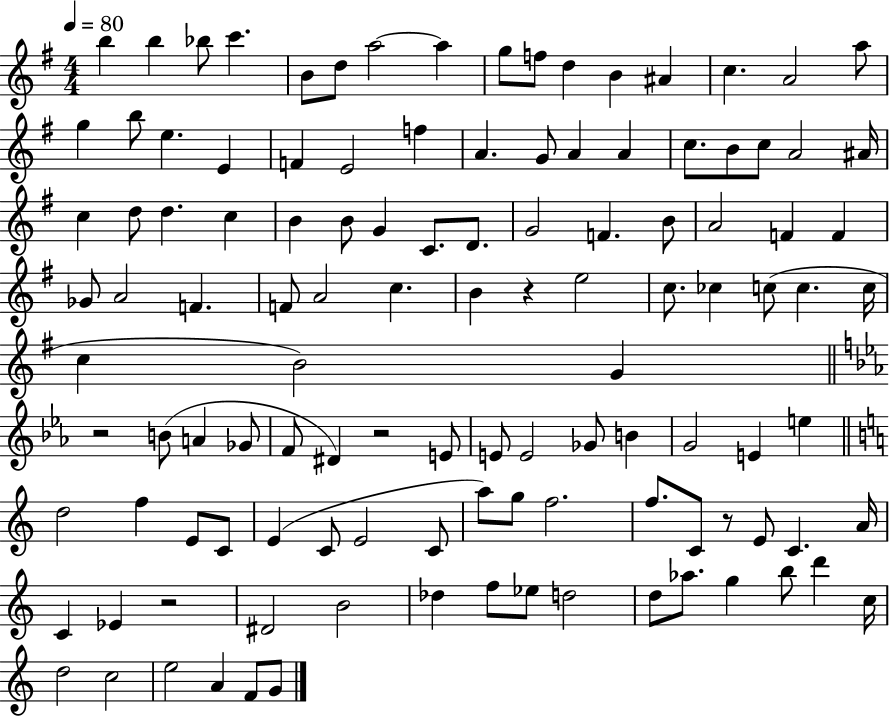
{
  \clef treble
  \numericTimeSignature
  \time 4/4
  \key g \major
  \tempo 4 = 80
  b''4 b''4 bes''8 c'''4. | b'8 d''8 a''2~ a''4 | g''8 f''8 d''4 b'4 ais'4 | c''4. a'2 a''8 | \break g''4 b''8 e''4. e'4 | f'4 e'2 f''4 | a'4. g'8 a'4 a'4 | c''8. b'8 c''8 a'2 ais'16 | \break c''4 d''8 d''4. c''4 | b'4 b'8 g'4 c'8. d'8. | g'2 f'4. b'8 | a'2 f'4 f'4 | \break ges'8 a'2 f'4. | f'8 a'2 c''4. | b'4 r4 e''2 | c''8. ces''4 c''8( c''4. c''16 | \break c''4 b'2) g'4 | \bar "||" \break \key ees \major r2 b'8( a'4 ges'8 | f'8 dis'4) r2 e'8 | e'8 e'2 ges'8 b'4 | g'2 e'4 e''4 | \break \bar "||" \break \key c \major d''2 f''4 e'8 c'8 | e'4( c'8 e'2 c'8 | a''8) g''8 f''2. | f''8. c'8 r8 e'8 c'4. a'16 | \break c'4 ees'4 r2 | dis'2 b'2 | des''4 f''8 ees''8 d''2 | d''8 aes''8. g''4 b''8 d'''4 c''16 | \break d''2 c''2 | e''2 a'4 f'8 g'8 | \bar "|."
}